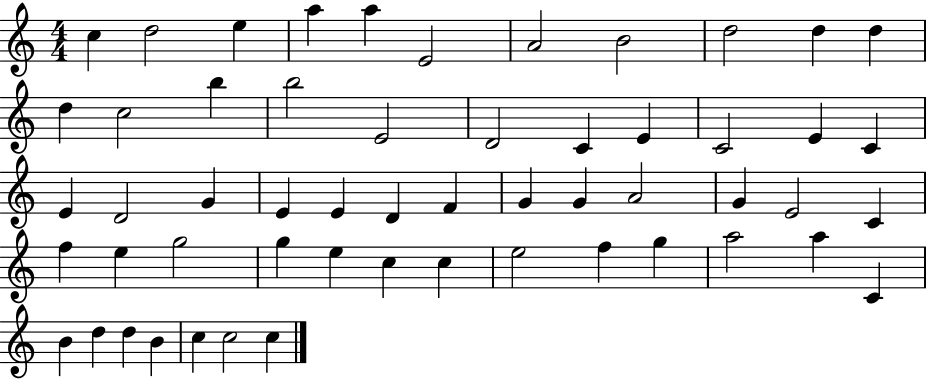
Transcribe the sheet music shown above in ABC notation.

X:1
T:
M:4/4
L:1/8
K:C
c2 d4 e2 | a2 a2 E4 | A4 B4 | d4 d2 d2 |
d2 c4 b2 | b4 E4 | D4 C2 E2 | C4 E2 C2 |
E2 D4 G2 | E2 E2 D2 F2 | G2 G2 A4 | G2 E4 C2 |
f2 e2 g4 | g2 e2 c2 c2 | e4 f2 g2 | a4 a2 C2 |
B2 d2 d2 B2 | c2 c4 c2 |]